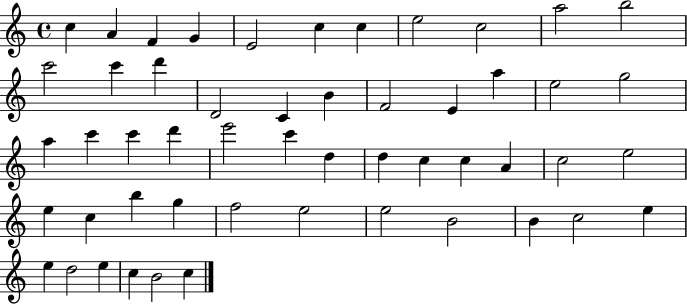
C5/q A4/q F4/q G4/q E4/h C5/q C5/q E5/h C5/h A5/h B5/h C6/h C6/q D6/q D4/h C4/q B4/q F4/h E4/q A5/q E5/h G5/h A5/q C6/q C6/q D6/q E6/h C6/q D5/q D5/q C5/q C5/q A4/q C5/h E5/h E5/q C5/q B5/q G5/q F5/h E5/h E5/h B4/h B4/q C5/h E5/q E5/q D5/h E5/q C5/q B4/h C5/q